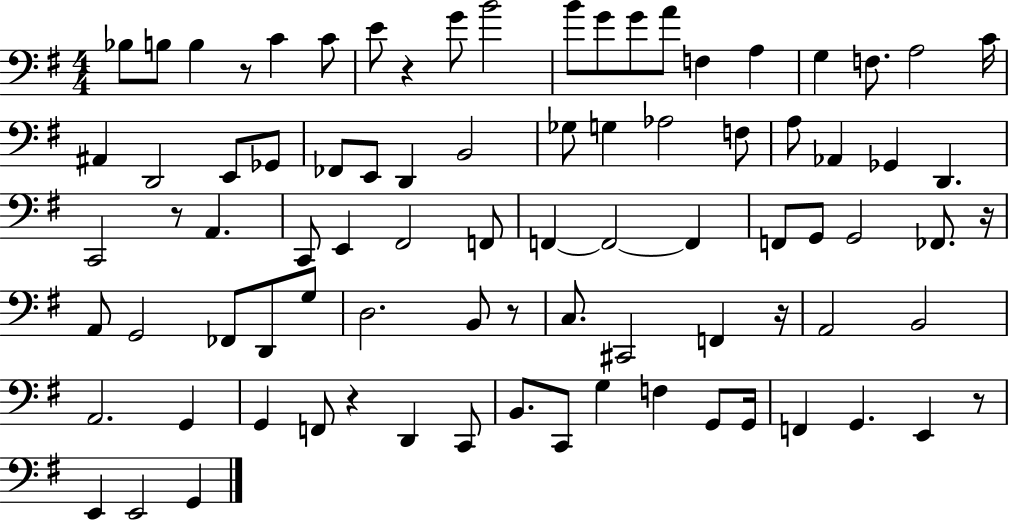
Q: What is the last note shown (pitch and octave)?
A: G2